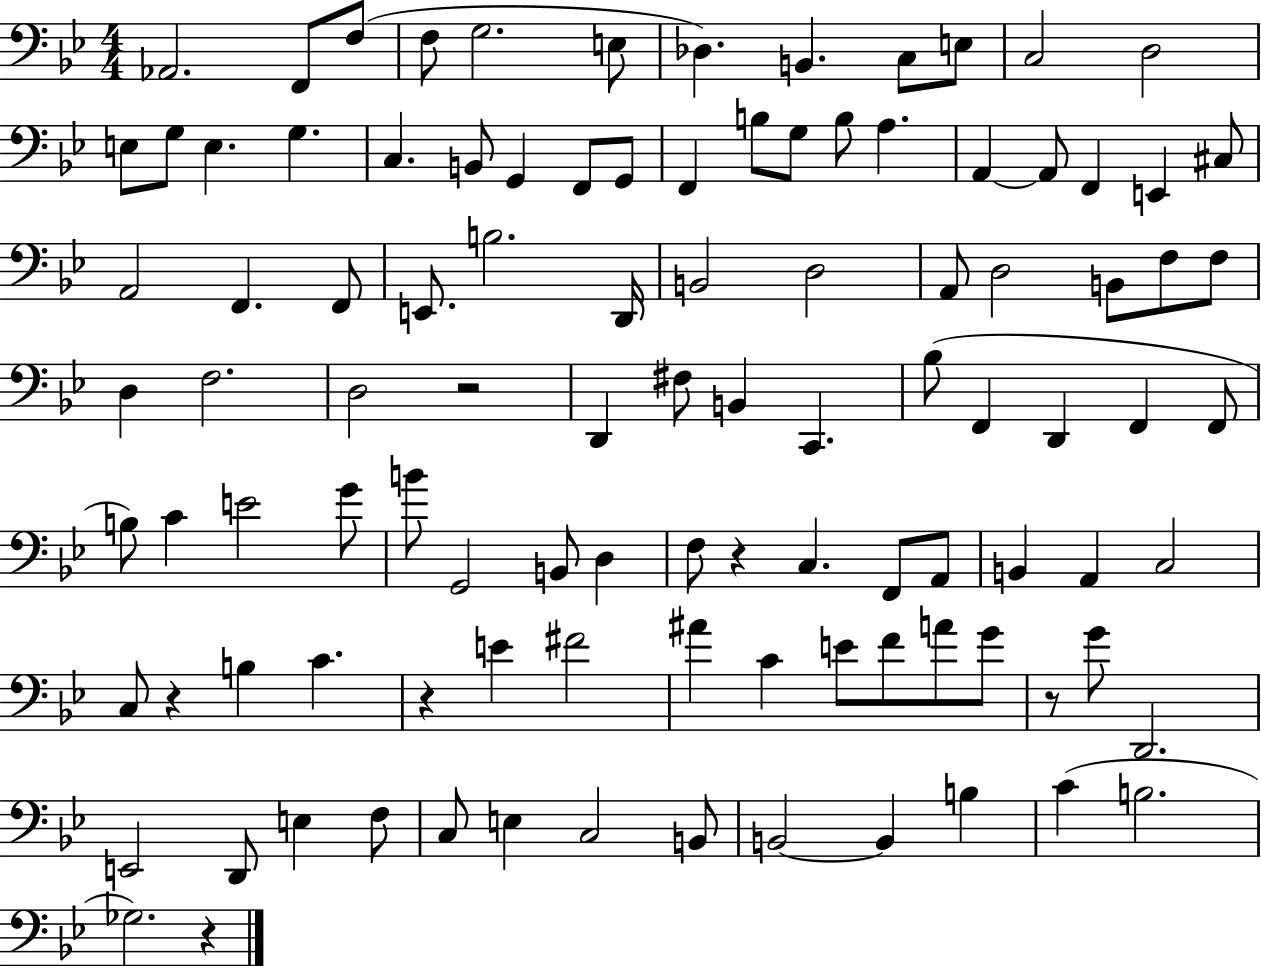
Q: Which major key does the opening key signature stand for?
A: Bb major